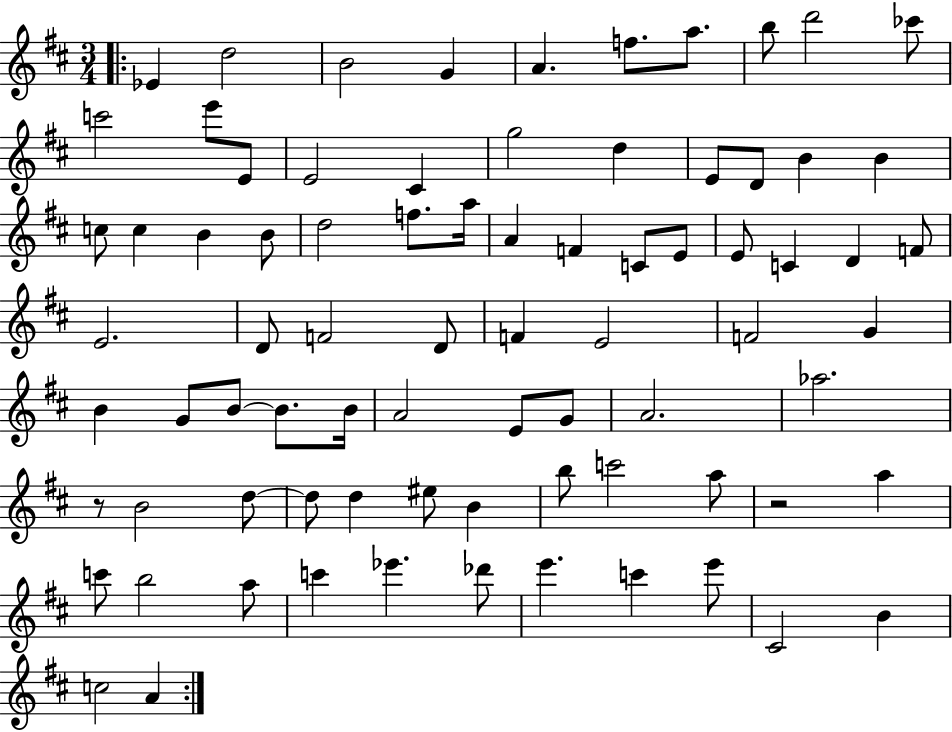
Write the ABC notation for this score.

X:1
T:
M:3/4
L:1/8
K:D
|: _E2 d4 | B4 G2 | A3 =f3/2 a3/2 | b d'4 _c' |
=c'4 e' E | E4 C2 | g4 d2 | E D B2 B2 |
=c =c2 B2 B | d4 =f3/2 a/2 | A2 =F2 =C E | E =C2 D2 =F |
E6 | D =F4 D | =F2 E4 | =F4 G2 |
B2 G B- B3/2 B/2 | A4 E G | A6 | _a6 |
z B4 d- | d d2 ^e B2 | b =c'4 a | z4 a2 |
=c' b4 a | =c'2 _e'3 _d' | e'3 =c'2 e' | C4 B2 |
=c4 A2 :|